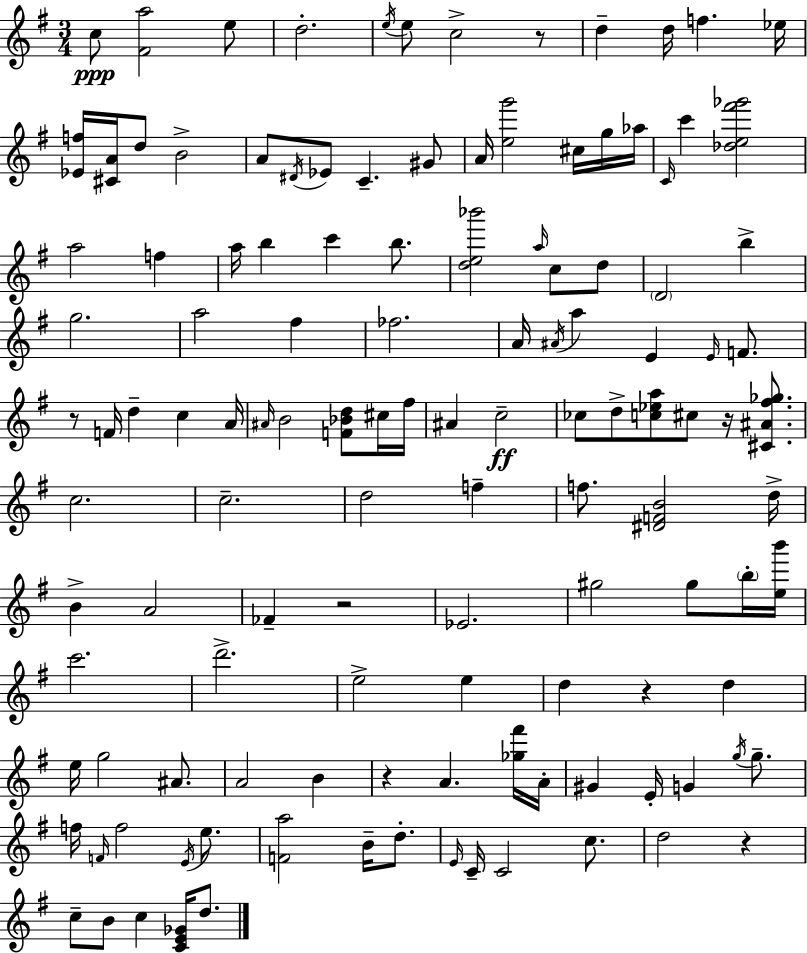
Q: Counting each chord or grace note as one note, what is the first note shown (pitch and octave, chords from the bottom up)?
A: C5